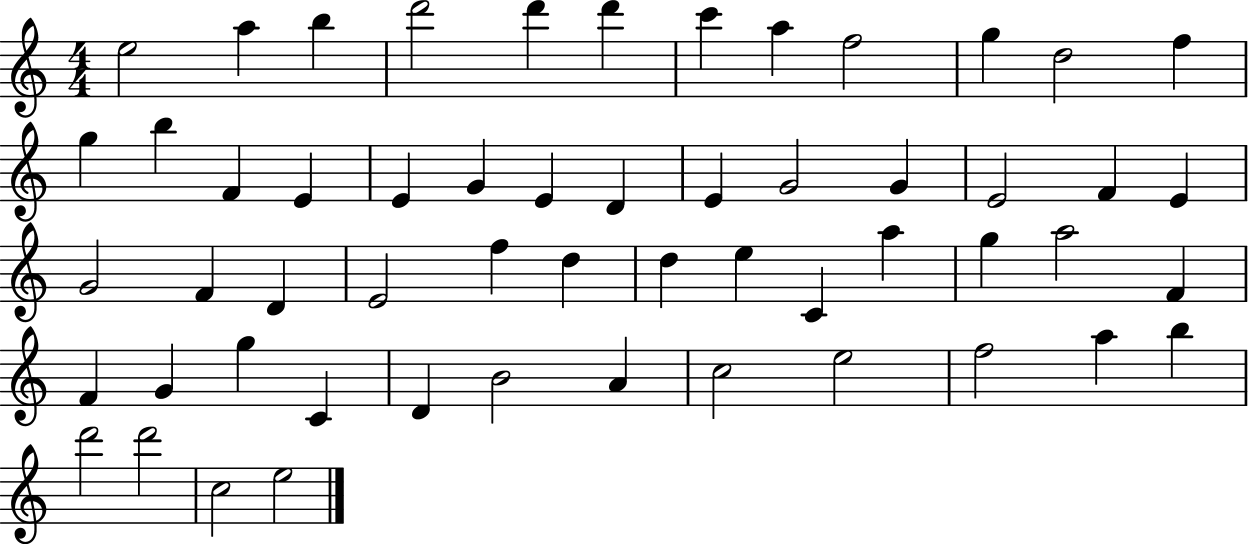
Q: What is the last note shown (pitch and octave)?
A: E5